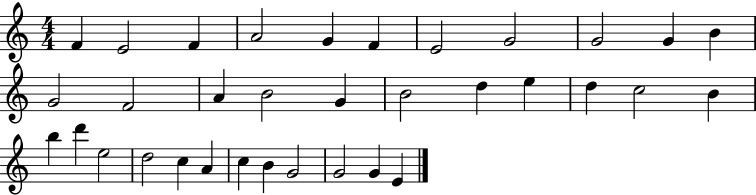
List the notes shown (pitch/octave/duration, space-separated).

F4/q E4/h F4/q A4/h G4/q F4/q E4/h G4/h G4/h G4/q B4/q G4/h F4/h A4/q B4/h G4/q B4/h D5/q E5/q D5/q C5/h B4/q B5/q D6/q E5/h D5/h C5/q A4/q C5/q B4/q G4/h G4/h G4/q E4/q